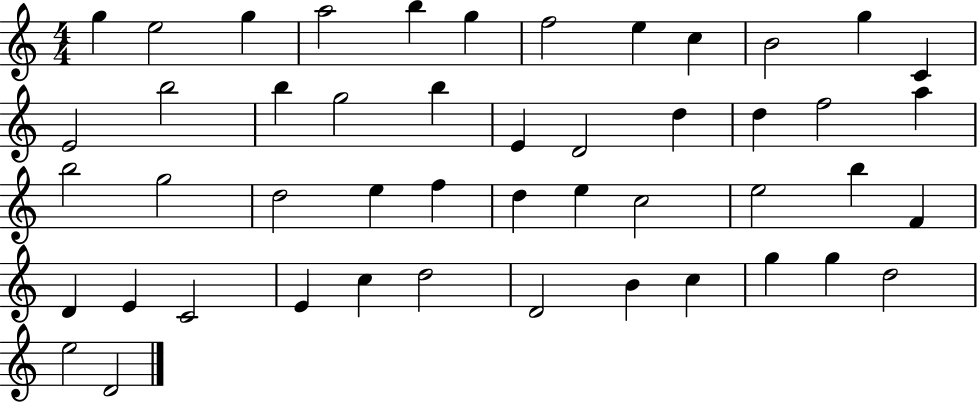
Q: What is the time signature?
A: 4/4